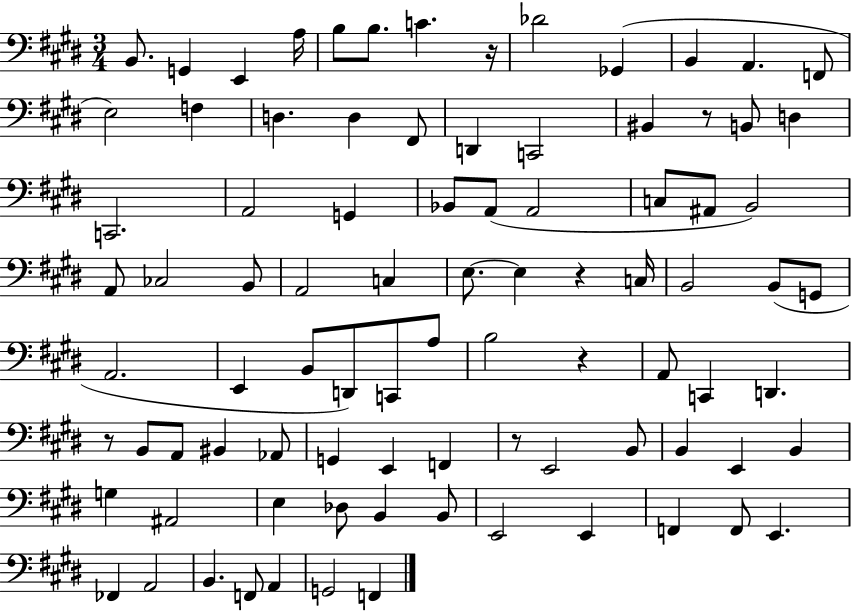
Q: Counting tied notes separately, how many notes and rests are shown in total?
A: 88